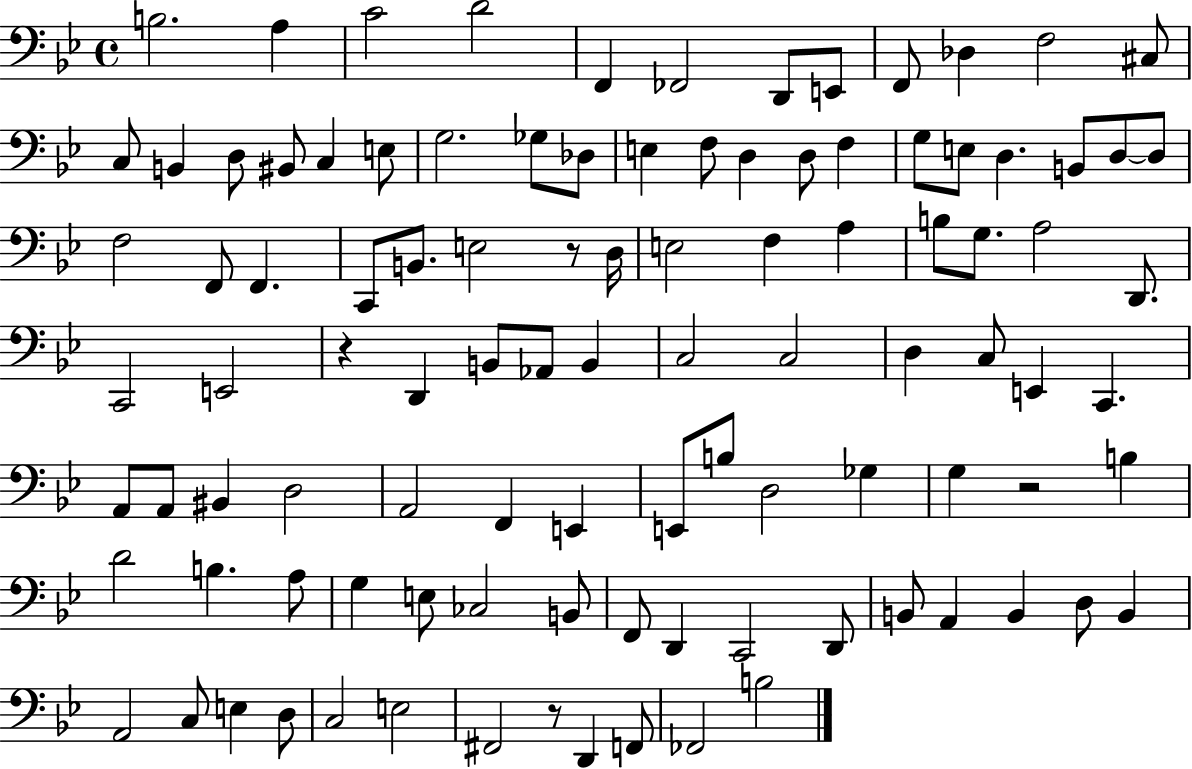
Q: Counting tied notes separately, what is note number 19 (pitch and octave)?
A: G3